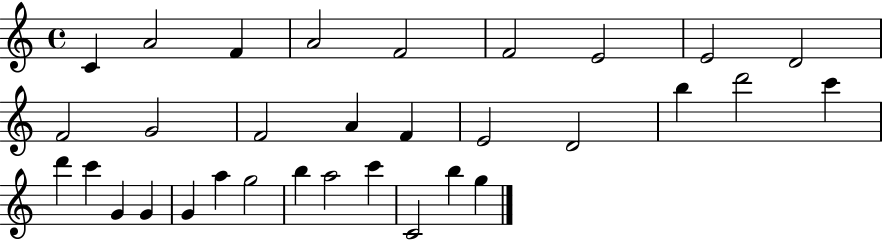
X:1
T:
M:C
L:1/8
K:C
C2 A4 F2 | A4 F4 | F4 E4 | E4 D4 |
F4 G4 | F4 A2 F2 | E4 D4 | b2 d'4 c'2 |
d'2 c'2 G2 G2 | G2 a2 g4 | b2 a4 c'2 | C4 b2 g2 |]